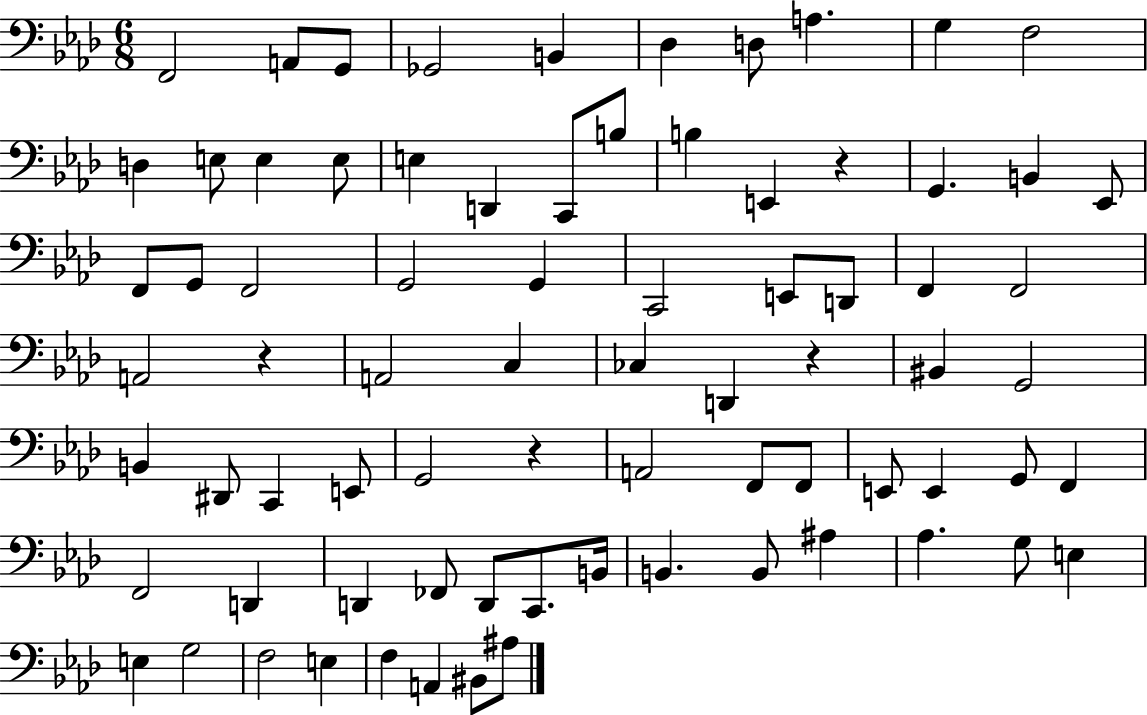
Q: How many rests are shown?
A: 4